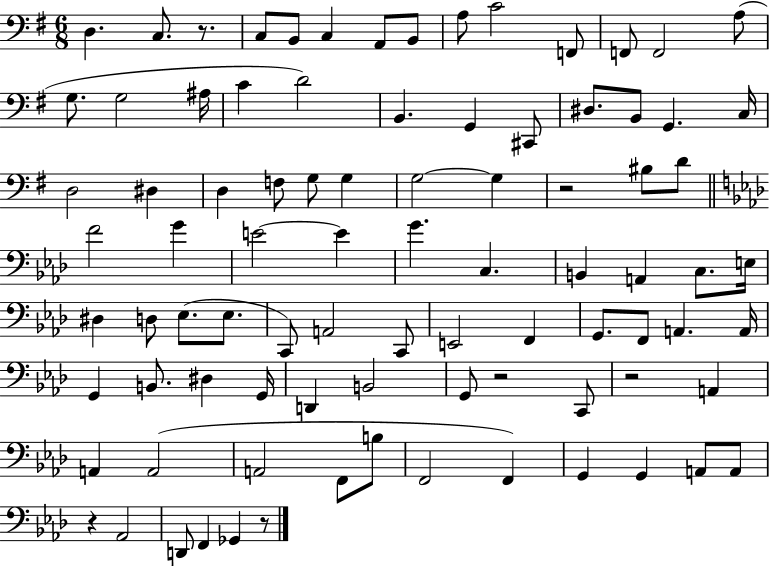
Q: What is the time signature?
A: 6/8